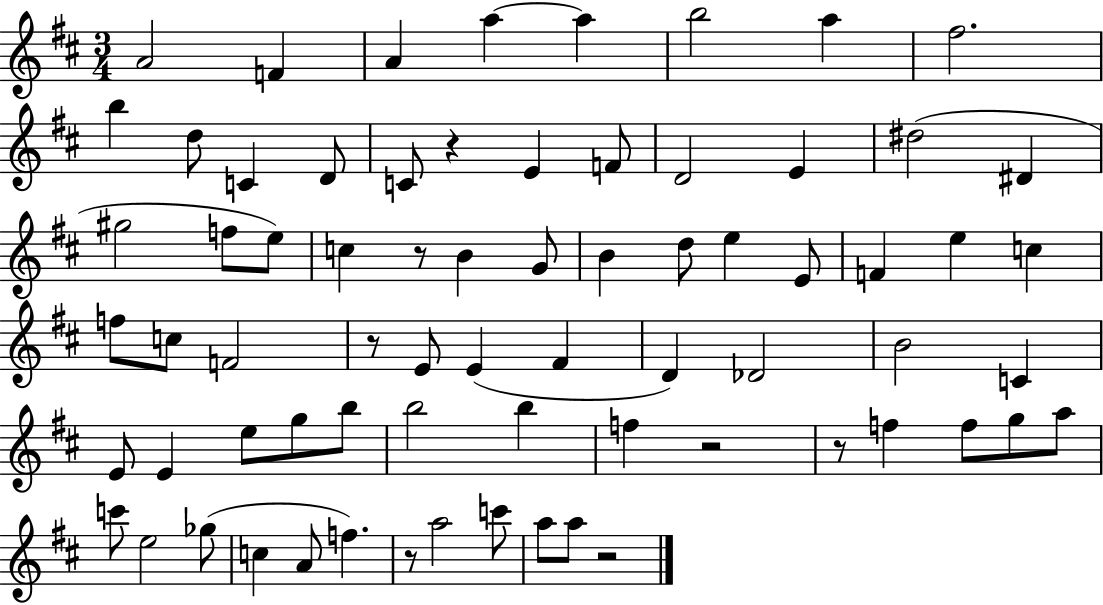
{
  \clef treble
  \numericTimeSignature
  \time 3/4
  \key d \major
  a'2 f'4 | a'4 a''4~ a''4 | b''2 a''4 | fis''2. | \break b''4 d''8 c'4 d'8 | c'8 r4 e'4 f'8 | d'2 e'4 | dis''2( dis'4 | \break gis''2 f''8 e''8) | c''4 r8 b'4 g'8 | b'4 d''8 e''4 e'8 | f'4 e''4 c''4 | \break f''8 c''8 f'2 | r8 e'8 e'4( fis'4 | d'4) des'2 | b'2 c'4 | \break e'8 e'4 e''8 g''8 b''8 | b''2 b''4 | f''4 r2 | r8 f''4 f''8 g''8 a''8 | \break c'''8 e''2 ges''8( | c''4 a'8 f''4.) | r8 a''2 c'''8 | a''8 a''8 r2 | \break \bar "|."
}